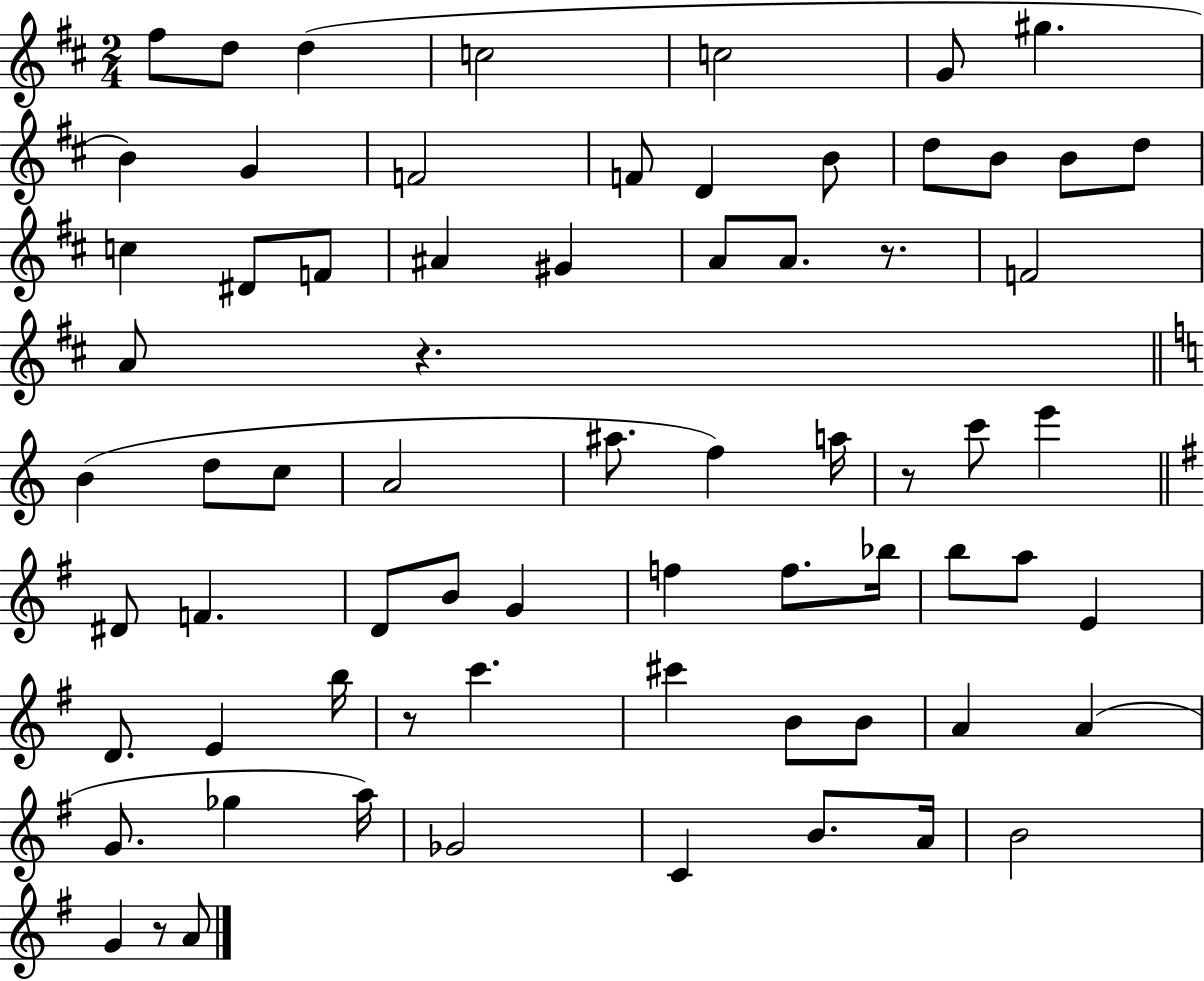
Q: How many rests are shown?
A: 5